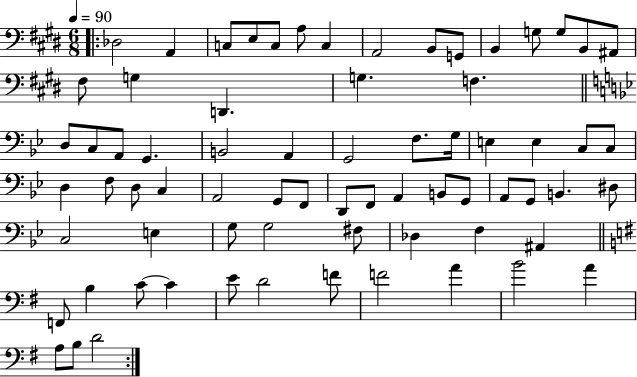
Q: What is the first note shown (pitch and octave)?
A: Db3